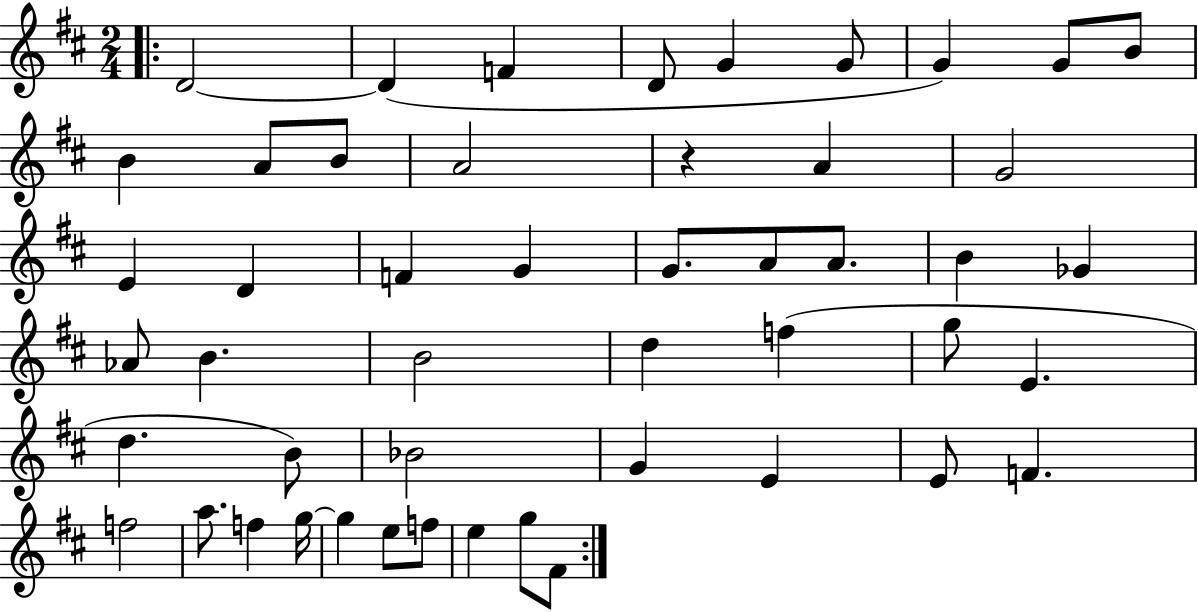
X:1
T:
M:2/4
L:1/8
K:D
|: D4- | (D2 =F2 | D G2 G | G2) G B |
B2 A B | A4 | z2 A2 | G4 |
E2 D2 | =F2 G2 | G3/2 A A3/2 | B2 _G2 |
_A B3 | B4 | d2 (=f2 | g E3 |
d3 B) | _B4 | G2 E2 | E =F3 |
=f4 | a3/2 =f2 g/2- | g2 e =f | e2 g F :|